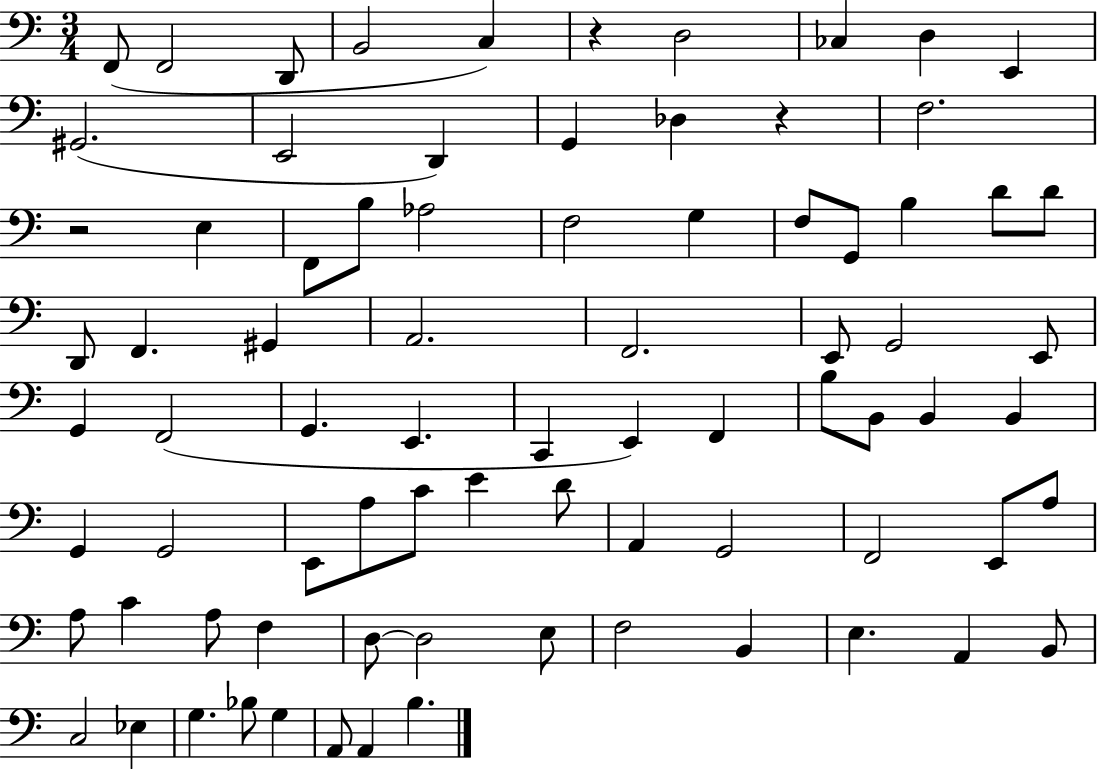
F2/e F2/h D2/e B2/h C3/q R/q D3/h Cb3/q D3/q E2/q G#2/h. E2/h D2/q G2/q Db3/q R/q F3/h. R/h E3/q F2/e B3/e Ab3/h F3/h G3/q F3/e G2/e B3/q D4/e D4/e D2/e F2/q. G#2/q A2/h. F2/h. E2/e G2/h E2/e G2/q F2/h G2/q. E2/q. C2/q E2/q F2/q B3/e B2/e B2/q B2/q G2/q G2/h E2/e A3/e C4/e E4/q D4/e A2/q G2/h F2/h E2/e A3/e A3/e C4/q A3/e F3/q D3/e D3/h E3/e F3/h B2/q E3/q. A2/q B2/e C3/h Eb3/q G3/q. Bb3/e G3/q A2/e A2/q B3/q.